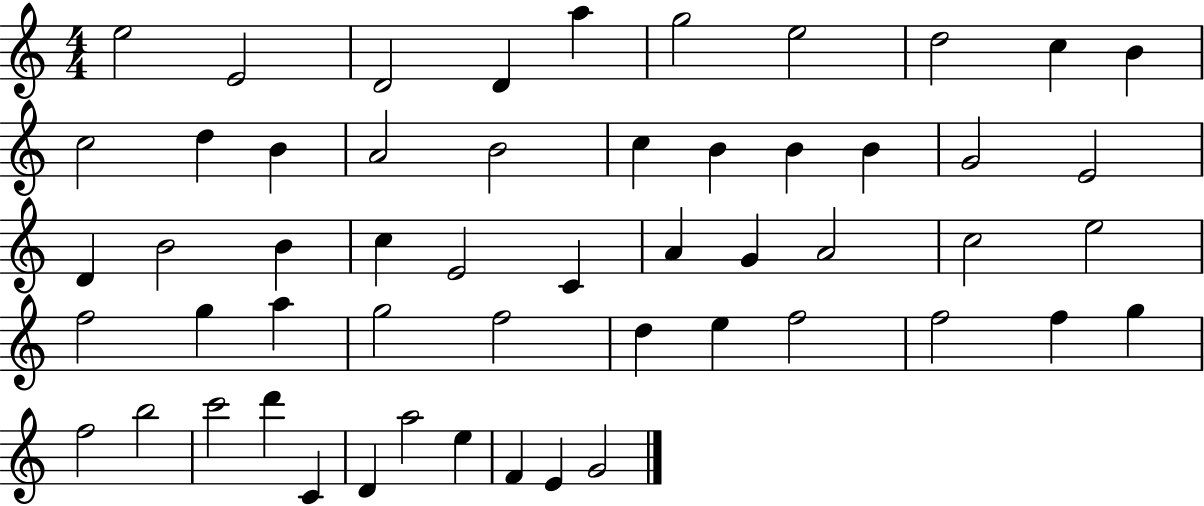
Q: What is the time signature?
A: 4/4